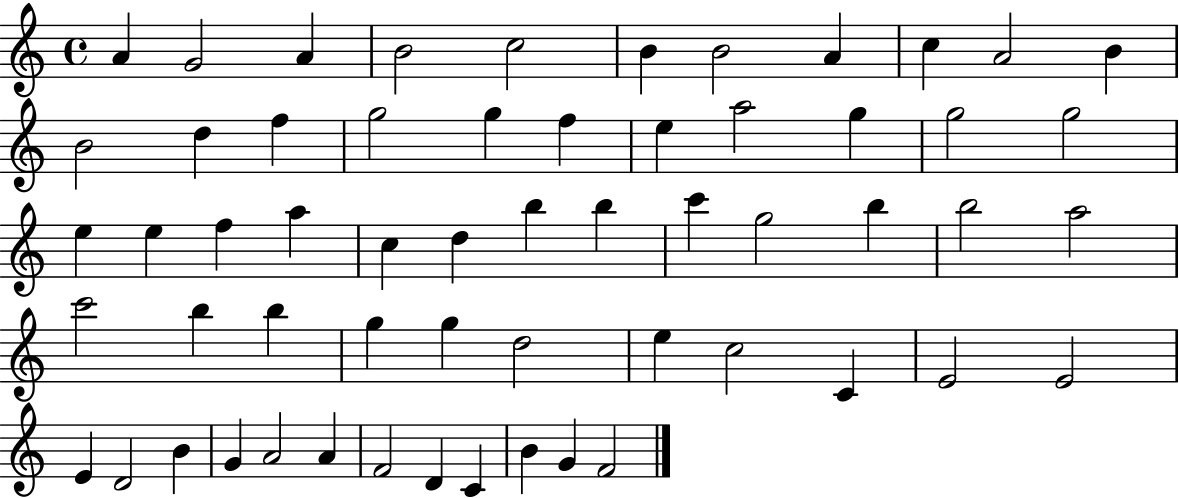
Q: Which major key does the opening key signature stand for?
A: C major